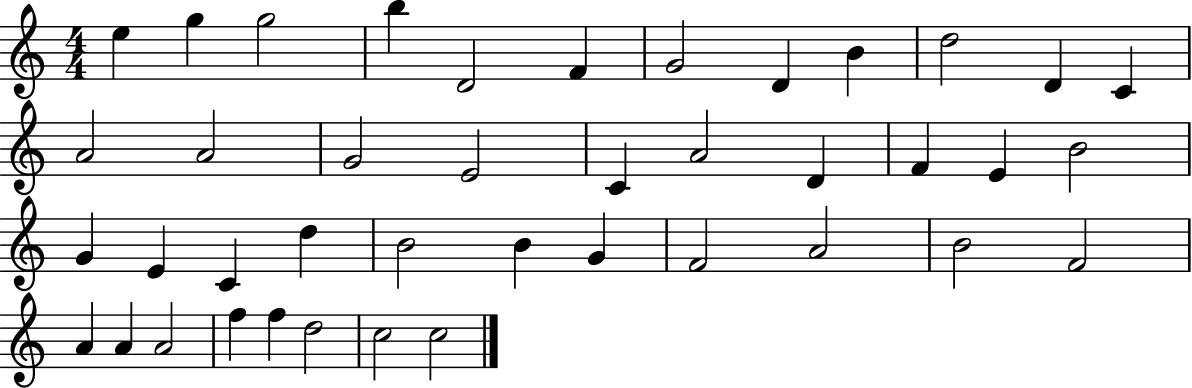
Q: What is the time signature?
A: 4/4